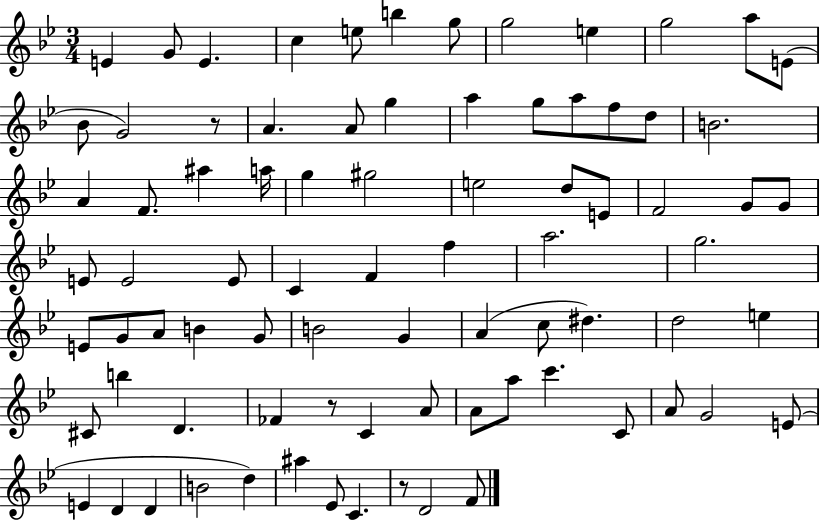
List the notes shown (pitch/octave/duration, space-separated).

E4/q G4/e E4/q. C5/q E5/e B5/q G5/e G5/h E5/q G5/h A5/e E4/e Bb4/e G4/h R/e A4/q. A4/e G5/q A5/q G5/e A5/e F5/e D5/e B4/h. A4/q F4/e. A#5/q A5/s G5/q G#5/h E5/h D5/e E4/e F4/h G4/e G4/e E4/e E4/h E4/e C4/q F4/q F5/q A5/h. G5/h. E4/e G4/e A4/e B4/q G4/e B4/h G4/q A4/q C5/e D#5/q. D5/h E5/q C#4/e B5/q D4/q. Fb4/q R/e C4/q A4/e A4/e A5/e C6/q. C4/e A4/e G4/h E4/e E4/q D4/q D4/q B4/h D5/q A#5/q Eb4/e C4/q. R/e D4/h F4/e